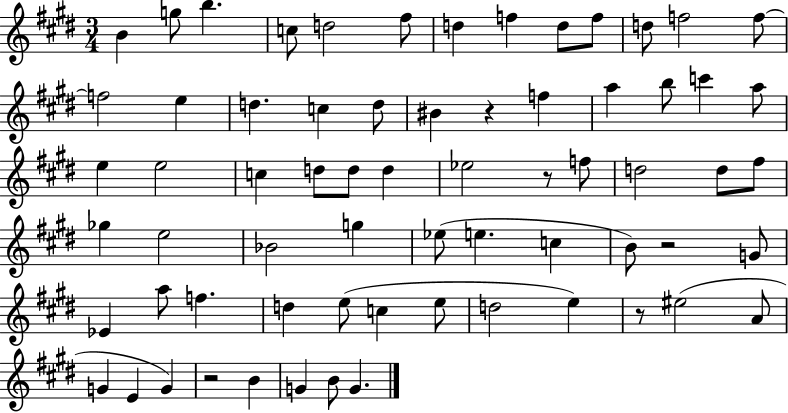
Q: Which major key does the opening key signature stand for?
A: E major